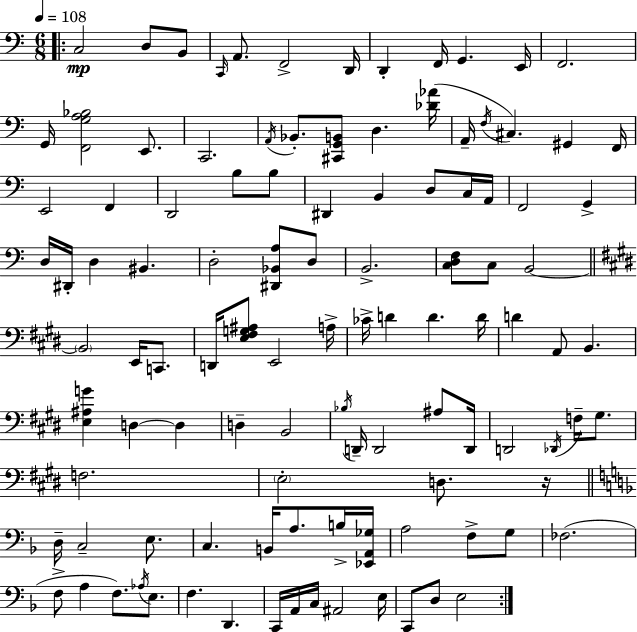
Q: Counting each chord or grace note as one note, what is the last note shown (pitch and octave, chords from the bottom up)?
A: E3